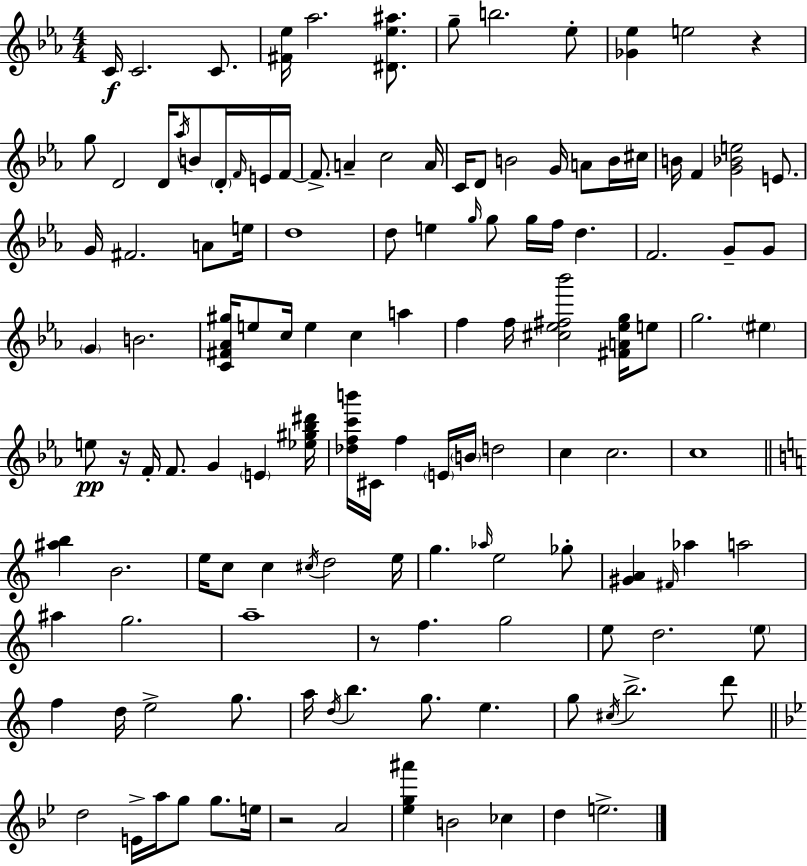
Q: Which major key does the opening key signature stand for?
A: Eb major